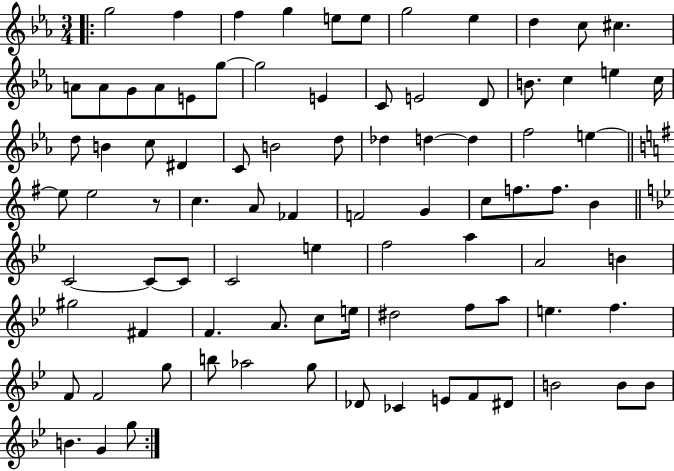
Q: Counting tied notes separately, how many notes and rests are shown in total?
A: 87